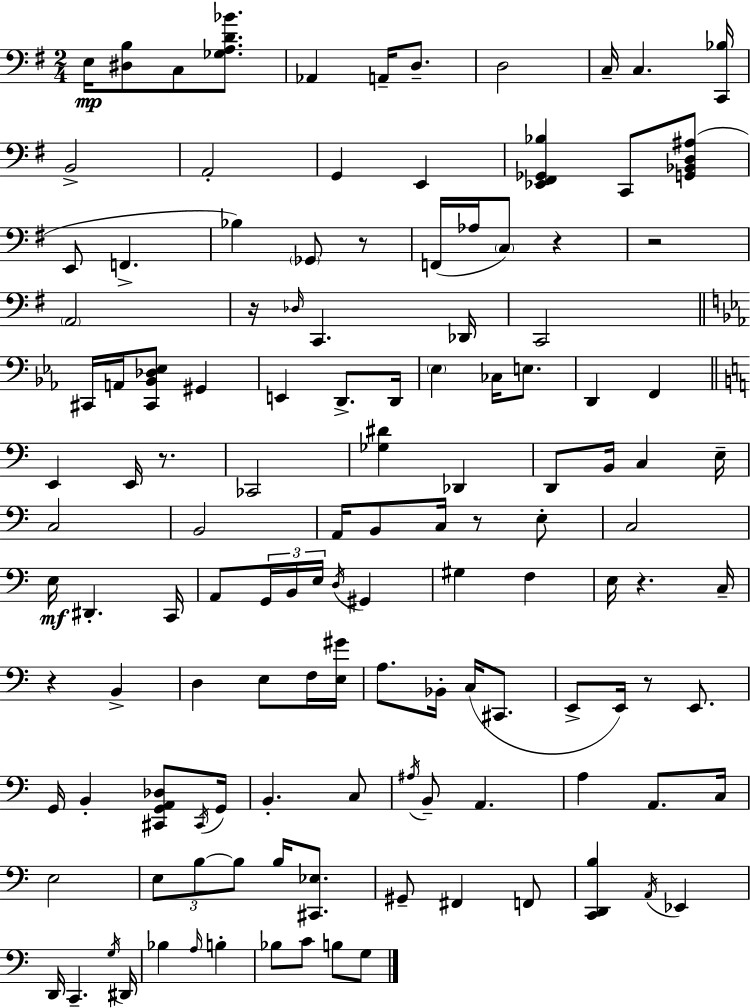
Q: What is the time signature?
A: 2/4